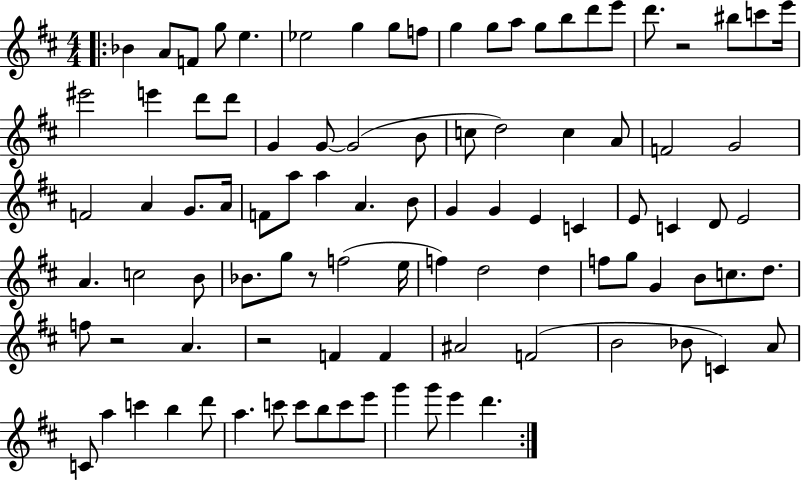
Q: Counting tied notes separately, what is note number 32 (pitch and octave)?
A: A4